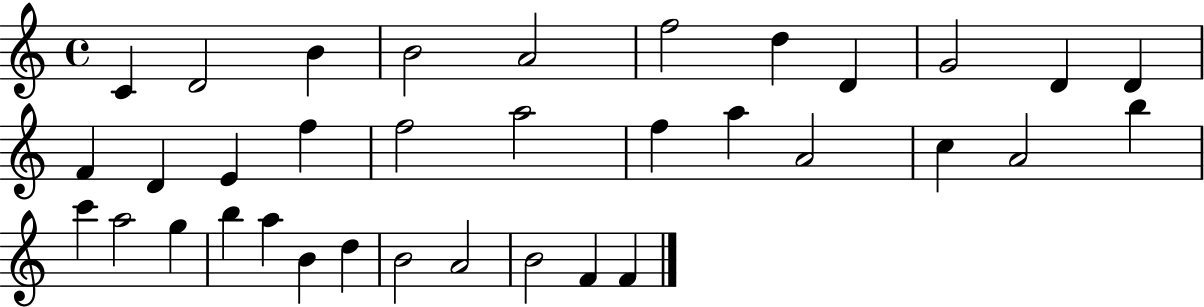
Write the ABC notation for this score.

X:1
T:
M:C
L:1/8
K:C
C2 D4 B2 | B4 A4 | f4 d2 D2 | G4 D2 D2 |
F2 D2 E2 f2 | f4 a4 | f2 a2 A4 | c2 A4 b2 |
c'2 a4 g2 | b2 a2 B2 d2 | B4 A4 | B4 F2 F2 |]